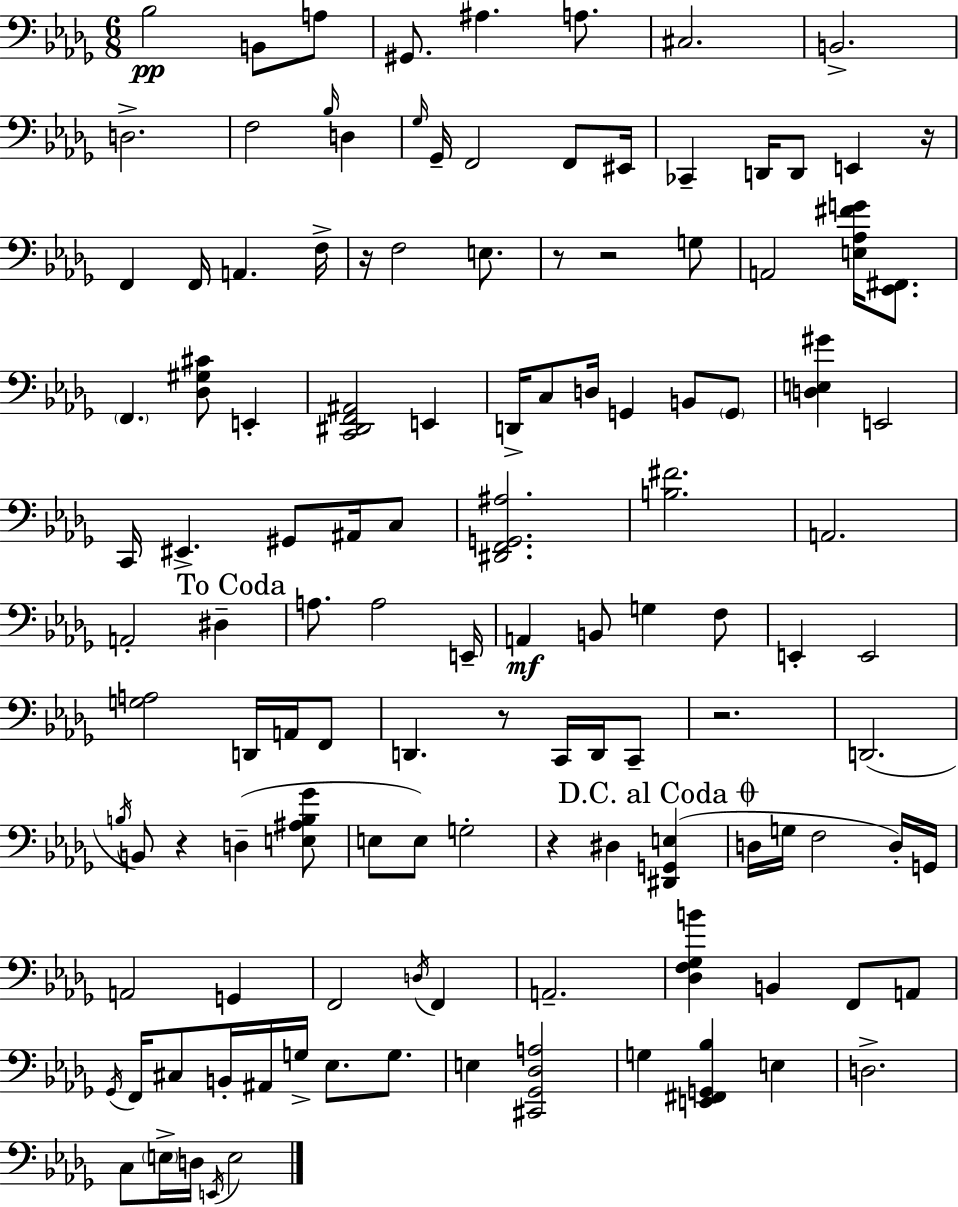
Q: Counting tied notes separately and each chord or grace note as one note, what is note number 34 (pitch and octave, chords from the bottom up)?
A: E2